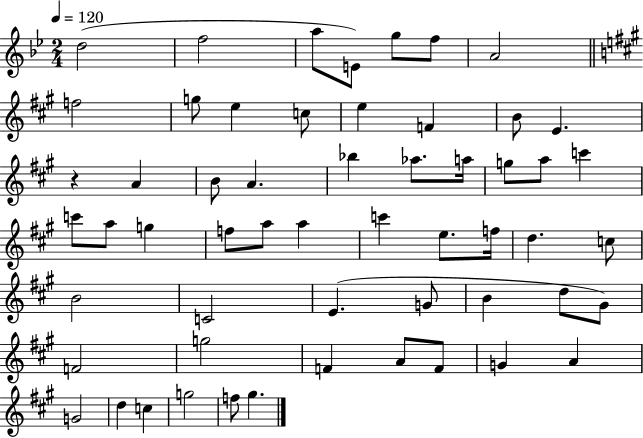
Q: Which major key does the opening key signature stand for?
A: Bb major